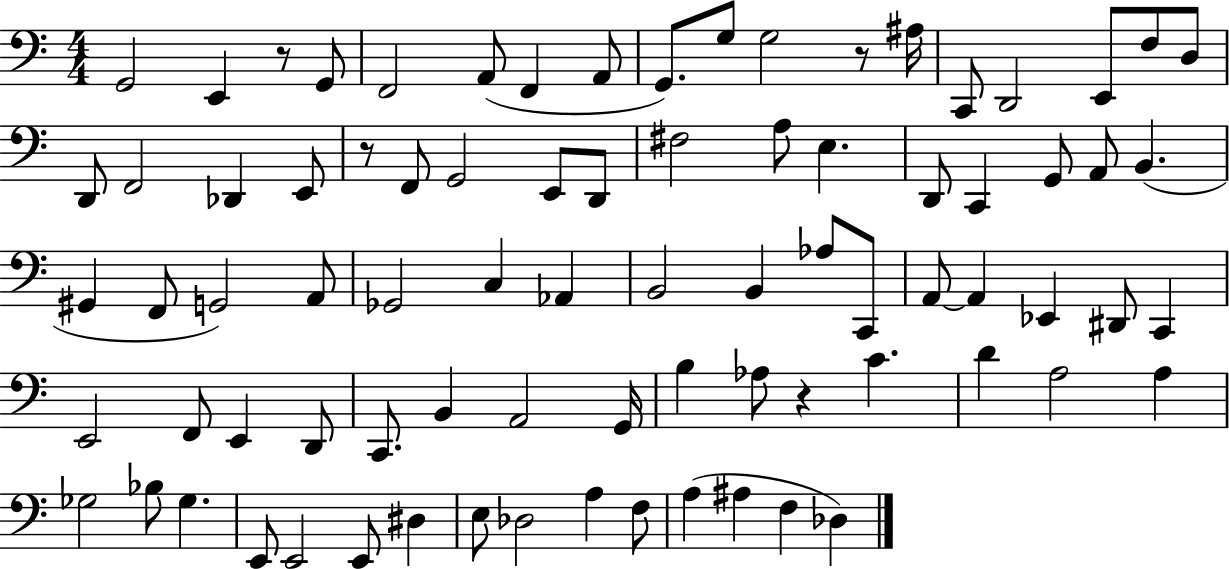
{
  \clef bass
  \numericTimeSignature
  \time 4/4
  \key c \major
  g,2 e,4 r8 g,8 | f,2 a,8( f,4 a,8 | g,8.) g8 g2 r8 ais16 | c,8 d,2 e,8 f8 d8 | \break d,8 f,2 des,4 e,8 | r8 f,8 g,2 e,8 d,8 | fis2 a8 e4. | d,8 c,4 g,8 a,8 b,4.( | \break gis,4 f,8 g,2) a,8 | ges,2 c4 aes,4 | b,2 b,4 aes8 c,8 | a,8~ a,4 ees,4 dis,8 c,4 | \break e,2 f,8 e,4 d,8 | c,8. b,4 a,2 g,16 | b4 aes8 r4 c'4. | d'4 a2 a4 | \break ges2 bes8 ges4. | e,8 e,2 e,8 dis4 | e8 des2 a4 f8 | a4( ais4 f4 des4) | \break \bar "|."
}